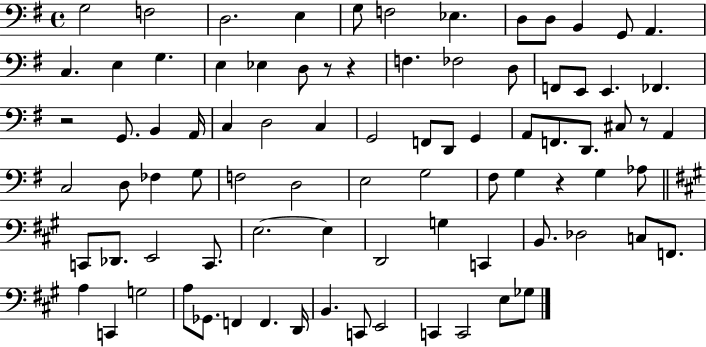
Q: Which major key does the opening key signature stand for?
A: G major